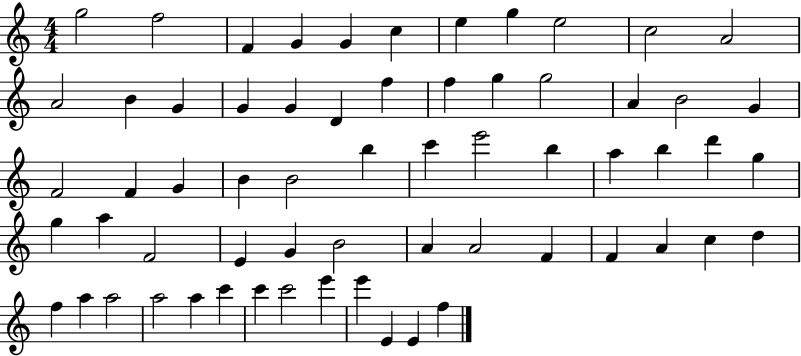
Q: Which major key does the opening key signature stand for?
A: C major